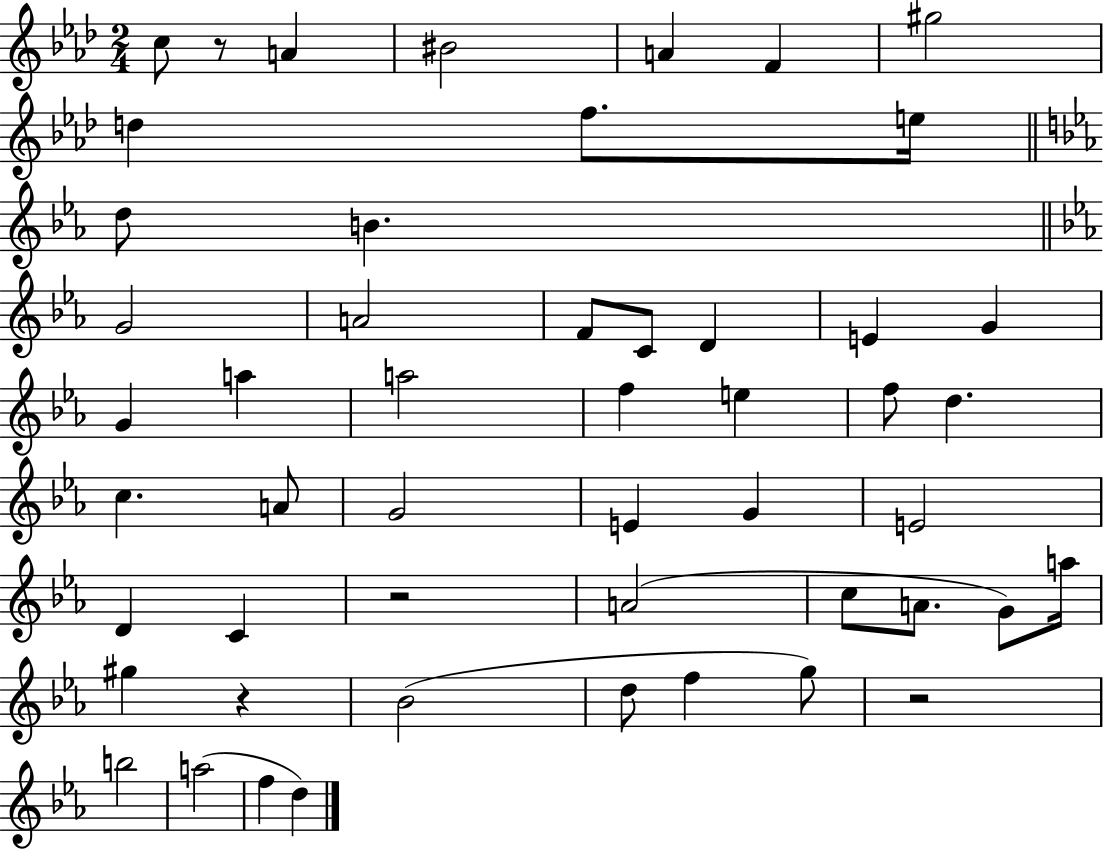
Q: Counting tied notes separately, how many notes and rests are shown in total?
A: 51